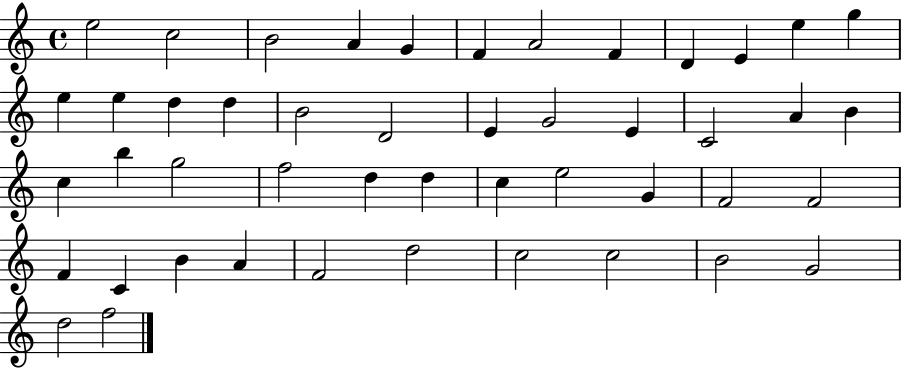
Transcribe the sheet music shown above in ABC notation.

X:1
T:
M:C
L:1/8
K:C
e4 c4 | B4 A2 G2 | F2 A4 F2 | D2 E2 e2 g2 |
e2 e2 d2 d2 | B4 D4 | E2 G4 E2 | C4 A2 B2 |
c2 b2 g4 | f4 d2 d2 | c2 e4 G2 | F4 F4 |
F2 C2 B2 A2 | F4 d4 | c4 c4 | B4 G4 |
d4 f4 |]